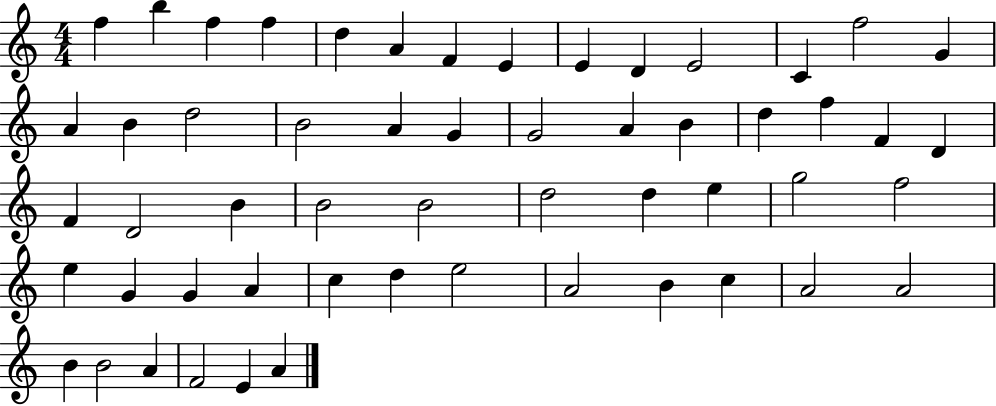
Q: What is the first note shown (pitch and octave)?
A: F5